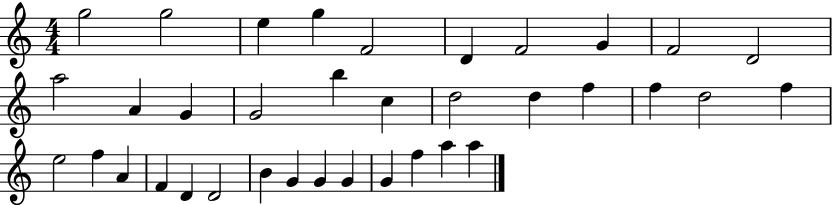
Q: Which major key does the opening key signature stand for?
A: C major